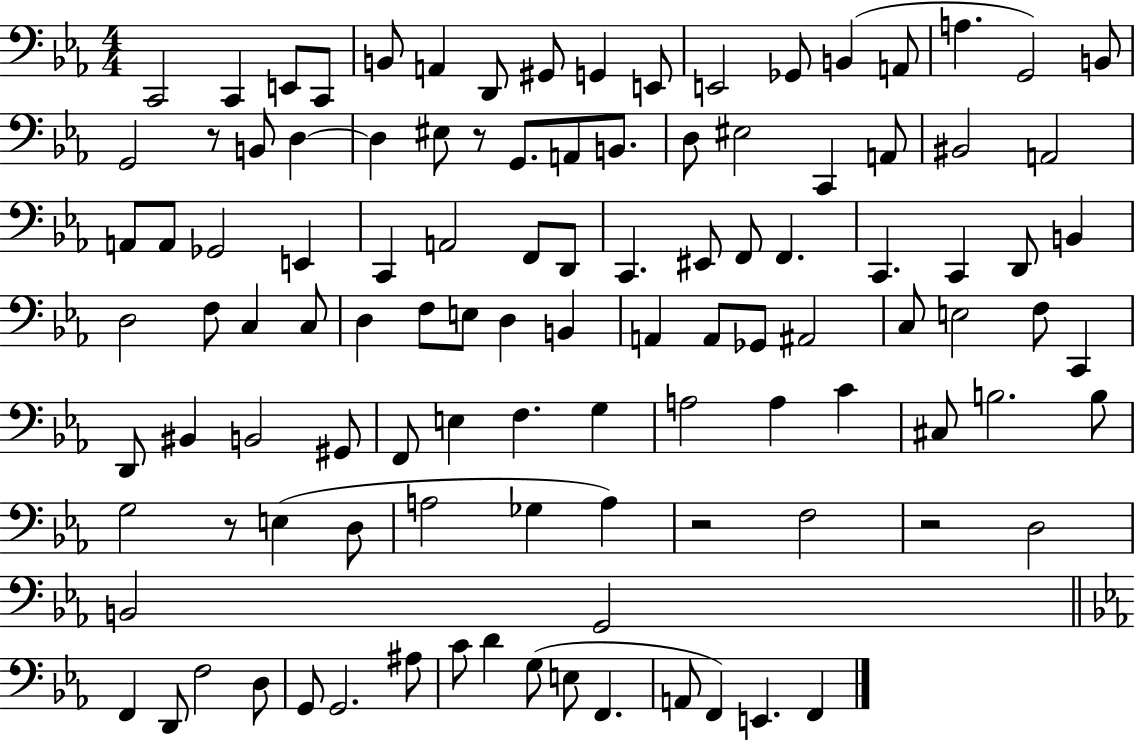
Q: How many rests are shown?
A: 5